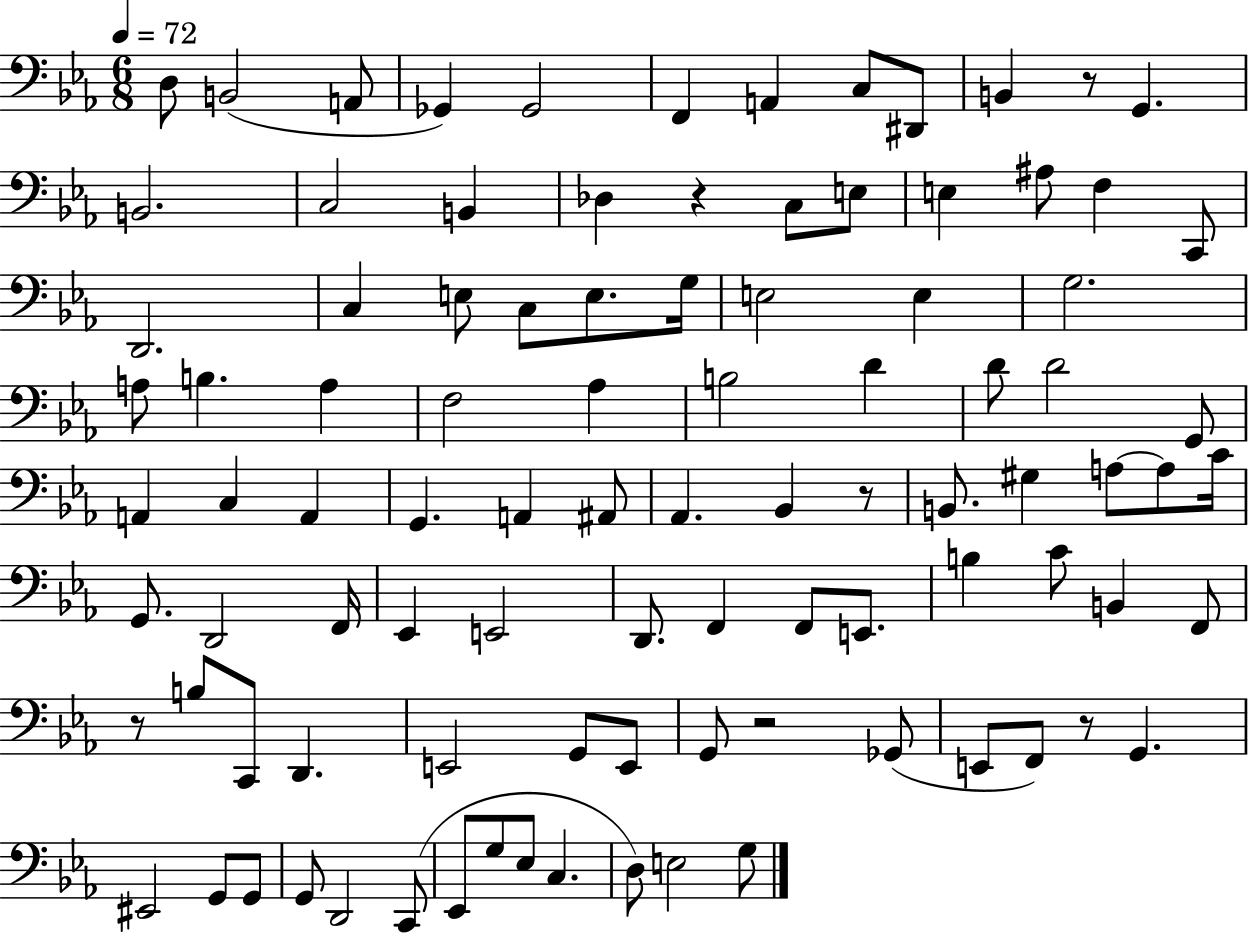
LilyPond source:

{
  \clef bass
  \numericTimeSignature
  \time 6/8
  \key ees \major
  \tempo 4 = 72
  d8 b,2( a,8 | ges,4) ges,2 | f,4 a,4 c8 dis,8 | b,4 r8 g,4. | \break b,2. | c2 b,4 | des4 r4 c8 e8 | e4 ais8 f4 c,8 | \break d,2. | c4 e8 c8 e8. g16 | e2 e4 | g2. | \break a8 b4. a4 | f2 aes4 | b2 d'4 | d'8 d'2 g,8 | \break a,4 c4 a,4 | g,4. a,4 ais,8 | aes,4. bes,4 r8 | b,8. gis4 a8~ a8 c'16 | \break g,8. d,2 f,16 | ees,4 e,2 | d,8. f,4 f,8 e,8. | b4 c'8 b,4 f,8 | \break r8 b8 c,8 d,4. | e,2 g,8 e,8 | g,8 r2 ges,8( | e,8 f,8) r8 g,4. | \break eis,2 g,8 g,8 | g,8 d,2 c,8( | ees,8 g8 ees8 c4. | d8) e2 g8 | \break \bar "|."
}